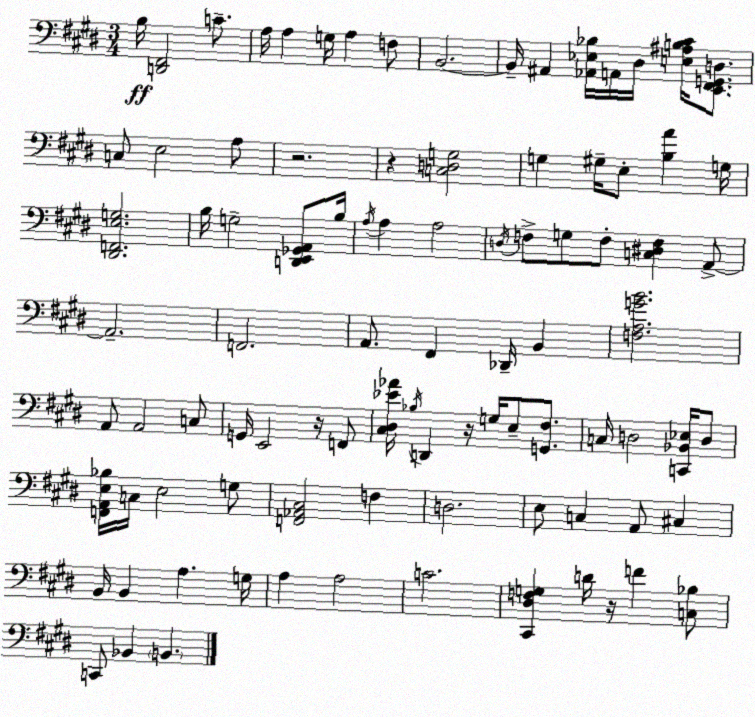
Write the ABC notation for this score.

X:1
T:
M:3/4
L:1/8
K:E clef=bass
!ff!B,/2 [=D,,F,,]4 !tenuto!=C3/2 | A,/2 A,2 =G,/2 A,2 =F, | B,,6- | !tenuto!B,,/2 ^A,,2 [_A,,_E,_B,]/2 =A,,/2 D,/2 [=E,^A,=B,C]/2 [=E,,F,,=G,,=D,]3/2 |
=C, E,4 A, | z6 | z2 [=C,=D,=G,]4 | =G,2 !tenuto!^G,/2 .E, [B,A]2 =G,/2 |
[D,,=F,,E,=G,]6 | B,/2 !tenuto!=G,4 [=D,,E,,_G,,A,,] B,/2 | {/A,/2} A,2 A,4 | {/=D,/2} !accent!=F, =G, .=F, [=C,^D,=F,]2 !accent!A,,- |
!tenuto!A,,6 | =F,,6 | A,,3/2 F,,2 !tenuto!_D,,/2 B,,2 | [=F,A,=GB]6 |
A,, A,,4 =C, | =G,,/2 E,,4 z/2 =F,, | [C,D,_E_A]/2 {/_B,/2} =D,,2 z/2 =G,/2 !tenuto!=E, [=G,,F,]3/2 | =C,/2 =D,4 [=C,,_B,,_E,]/2 =D, |
[=F,,A,,E,_B,]/2 =C,/2 E,4 =G, | [=F,,_A,,C,]4 =F,2 | =D,6 | E, =C,2 A,, ^C,2 |
B,,/2 B,,2 A,3 =G,/2 | A,2 A,4 | =C6 | [C,,D,=F,=G,]2 =D/2 z/2 =F2 [=C,_B,] |
=C,, _B,,2 =B,,3 |]